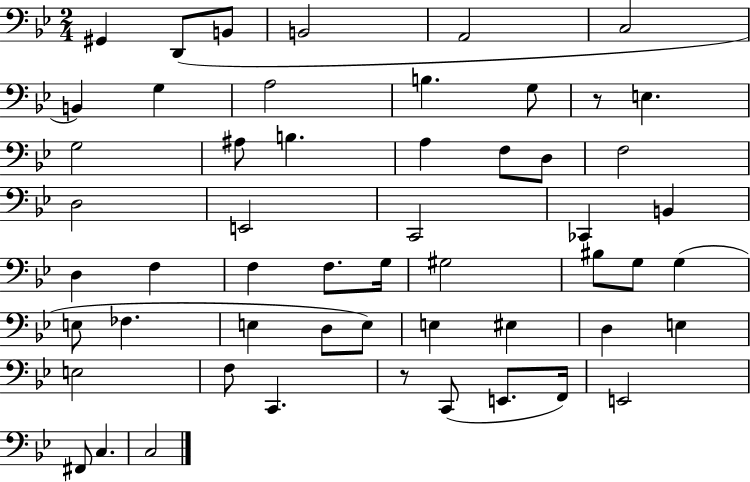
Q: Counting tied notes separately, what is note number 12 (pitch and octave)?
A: E3